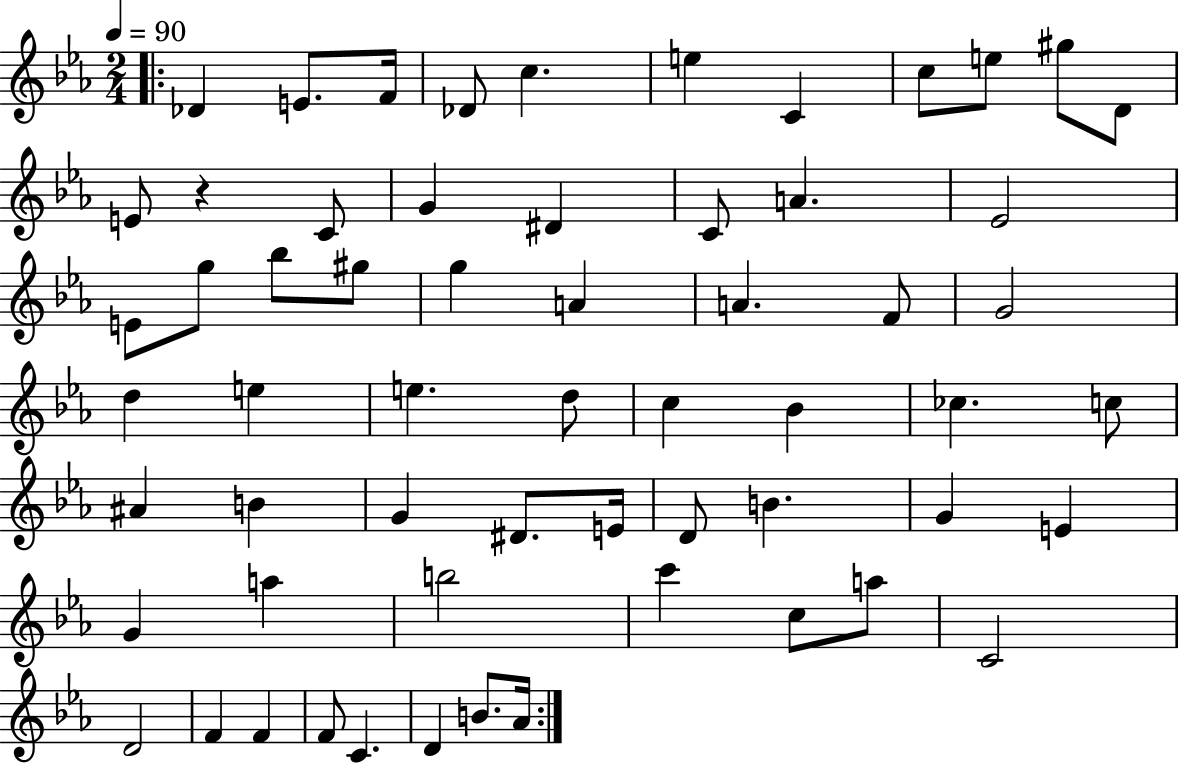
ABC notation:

X:1
T:
M:2/4
L:1/8
Q:1/4=90
K:Eb
|: _D2 =E3/2 F/2 | _D c3 | =e2 C2 | c =e ^g D |
=E z2 C | G2 ^D2 | C =A3 | E4 |
=E g b ^g | g2 =A2 | =A3 F | G4 |
d2 =e2 | =e3 d | c2 B2 | _c3 =c |
^A2 =B2 | G2 ^D3/2 =E/2 | D =B3 | G2 =E2 |
G2 =a2 | =b4 | c'2 c =a | C4 |
D4 | F2 F2 | F C3 | D2 =B3/2 A/2 :|